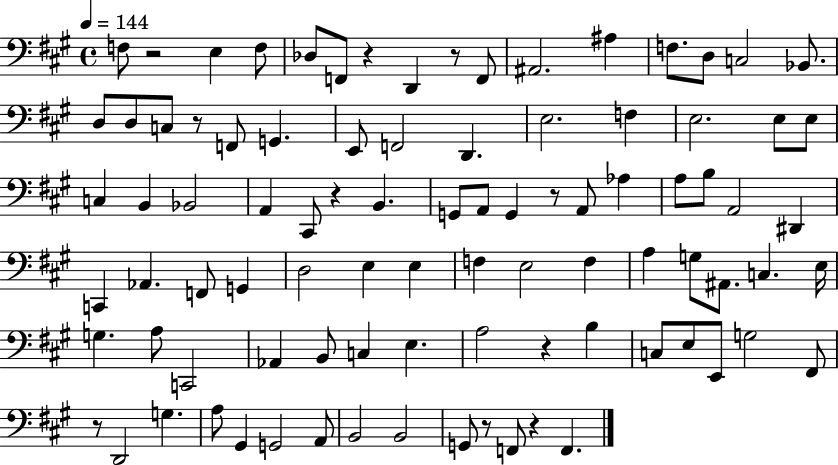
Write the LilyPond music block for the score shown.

{
  \clef bass
  \time 4/4
  \defaultTimeSignature
  \key a \major
  \tempo 4 = 144
  f8 r2 e4 f8 | des8 f,8 r4 d,4 r8 f,8 | ais,2. ais4 | f8. d8 c2 bes,8. | \break d8 d8 c8 r8 f,8 g,4. | e,8 f,2 d,4. | e2. f4 | e2. e8 e8 | \break c4 b,4 bes,2 | a,4 cis,8 r4 b,4. | g,8 a,8 g,4 r8 a,8 aes4 | a8 b8 a,2 dis,4 | \break c,4 aes,4. f,8 g,4 | d2 e4 e4 | f4 e2 f4 | a4 g8 ais,8. c4. e16 | \break g4. a8 c,2 | aes,4 b,8 c4 e4. | a2 r4 b4 | c8 e8 e,8 g2 fis,8 | \break r8 d,2 g4. | a8 gis,4 g,2 a,8 | b,2 b,2 | g,8 r8 f,8 r4 f,4. | \break \bar "|."
}